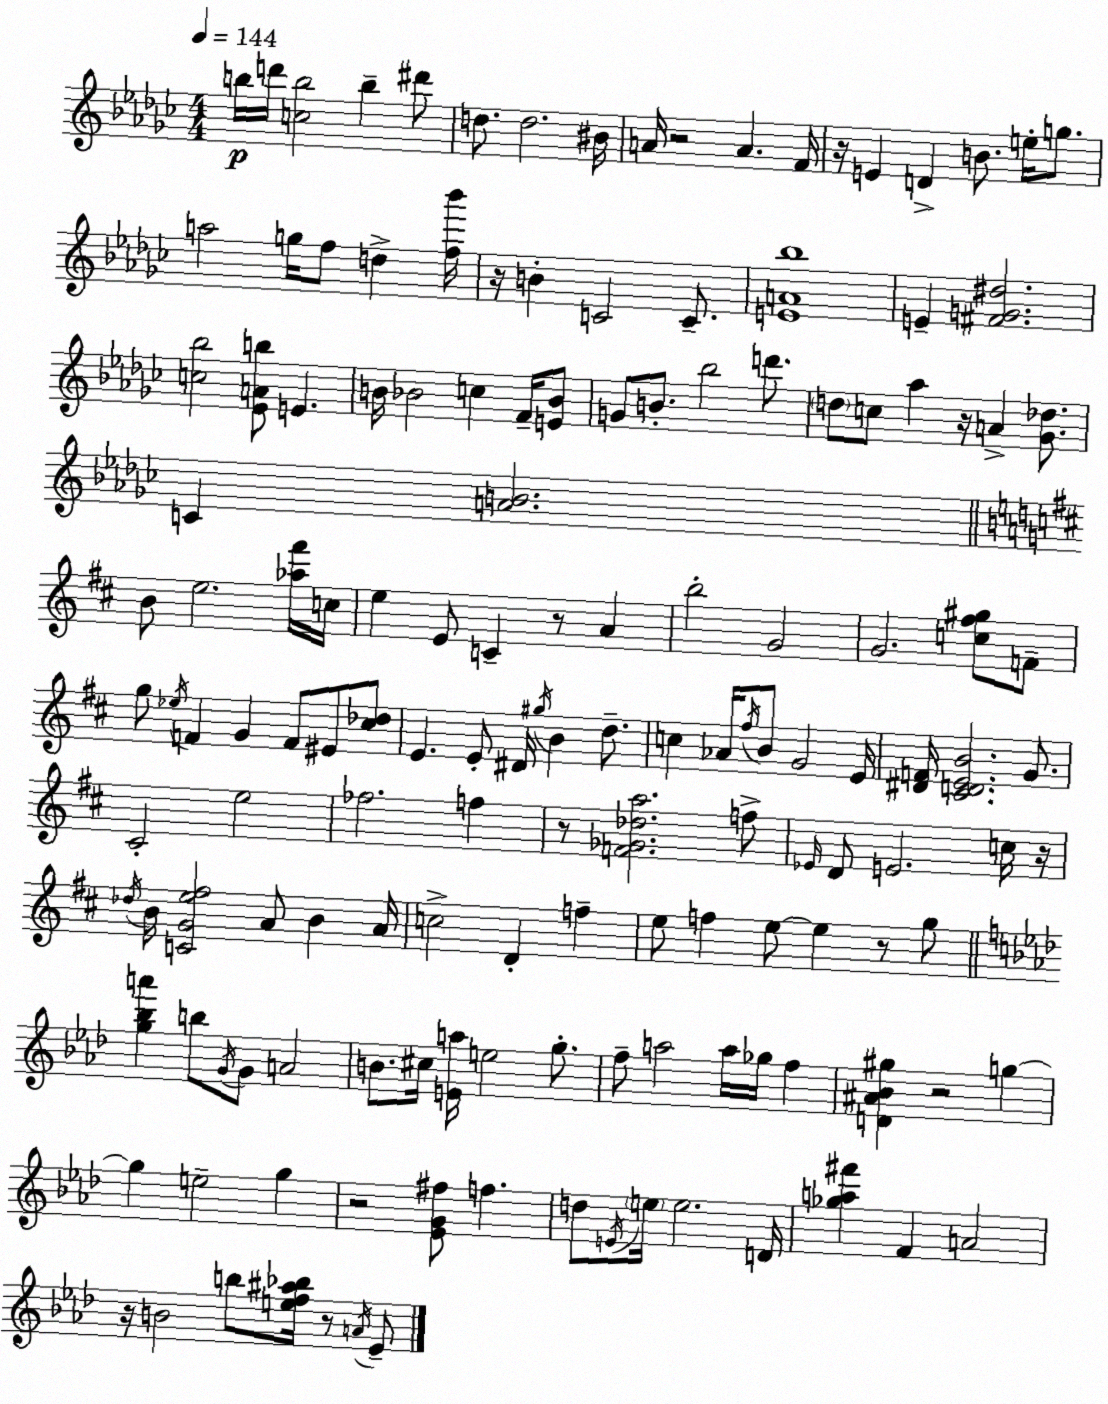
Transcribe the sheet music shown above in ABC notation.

X:1
T:
M:4/4
L:1/8
Q:1/4=144
K:Ebm
!p!=b/2 =d'/2 [=c=b]4 !tenuto!=b2 ^d' | =d3/2 =d6 ^B/2 | =A/2 z4 =A3 F/2 | z/2 =E2 !accent!=D2 =B3/2 .=e/2 =g3/2 |
=a4 =g/2 f !accent!=d2 [fb']/2 | z/2 .=B2 =C4 !tenuto!=C3/2 | [=E=Ab]8 | !tenuto!=E2 [^F=G^d]6 |
[=cb]4 [E=A=b] =E3 | =B/2 _B4 =c2 !tenuto!F/2 [=E_B] | =G .=B3/2 _b4 =d'3/2 | =d =c a2 z/2 !accent!=A2 [G_d]3/2 |
=C2 [=A=B]6 ||
K:D
B e6 [_af']/2 =c/2 | e2 E !tenuto!=C2 z A2 | .b4 G4 | G6 [=cf^g] !tenuto!=F |
g {/_e/2} =F2 G2 =F ^E [c_d] | E3 .E ^D/2 {/^g/2} B2 !tenuto!=d3/2 | =c2 _A/2 {/f/2} B G4 E/2 | [^D=F]/2 [C=DEB]6 G3/2 |
.C4 e4 | _f6 =f2 | z [=F_G_da]6 !accent!=f | {_E/2} D =E6 =c/2 z/2 |
{/_d/2} B/2 [=CGef]4 A B2 A/2 | !accent!=c4 .D2 !tenuto!=f2 | e =f2 e- e2 z g ||
K:Fm
[gb=a']2 =b {/G/2} G =A4 | =B3/2 ^c/2 [=E=a]/2 =e4 .g3/2 | !tenuto!f =a4 =a/2 _g/2 f2 | [=D^AB^g]2 z4 =g2- |
g2 !tenuto!=e4 g2 | z4 [EG^f] =f3 | =d {/=E/2} =e/2 =e6 =D/2 | [_g=a^f']2 =F2 =A4 |
z/2 =B4 =b [=ef^a_b]/2 z {/=A/2} !tenuto!_E |]